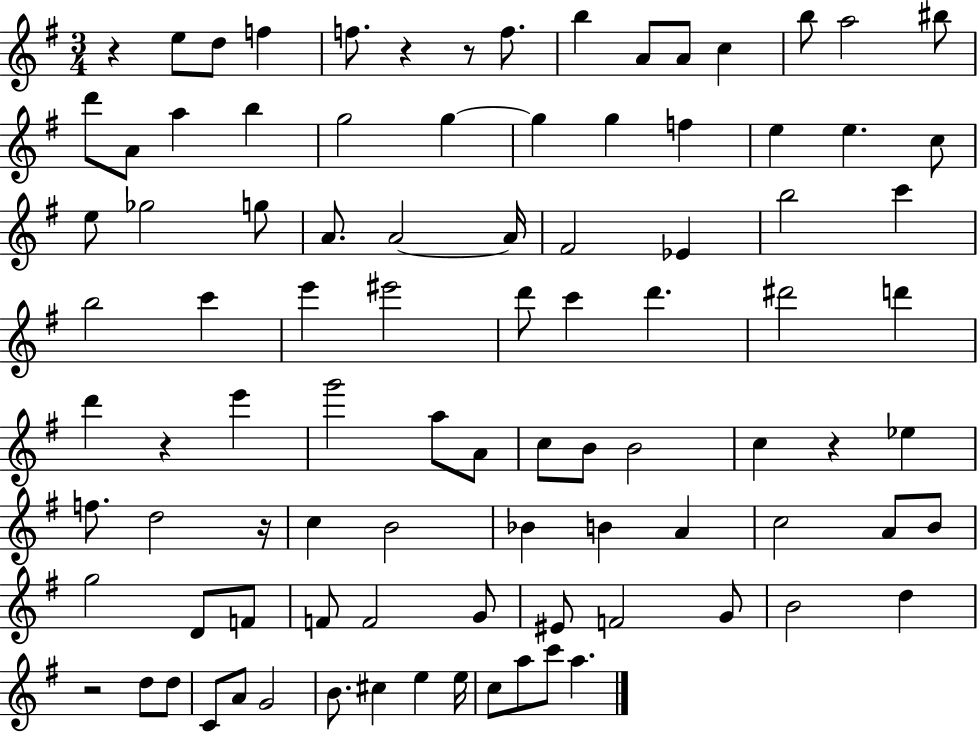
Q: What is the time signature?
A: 3/4